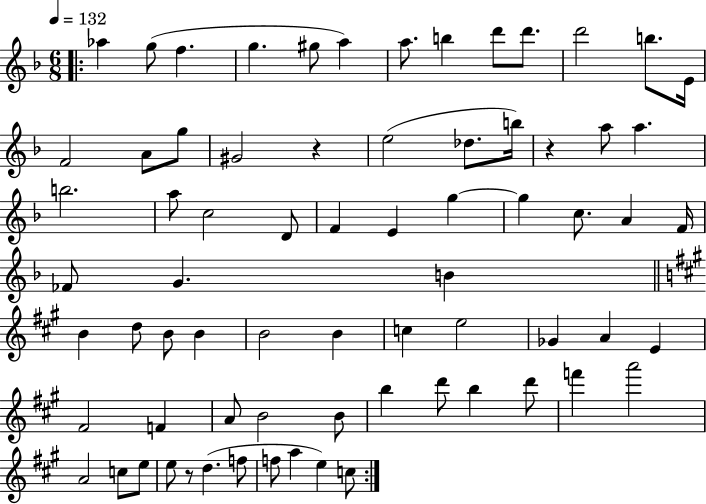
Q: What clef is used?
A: treble